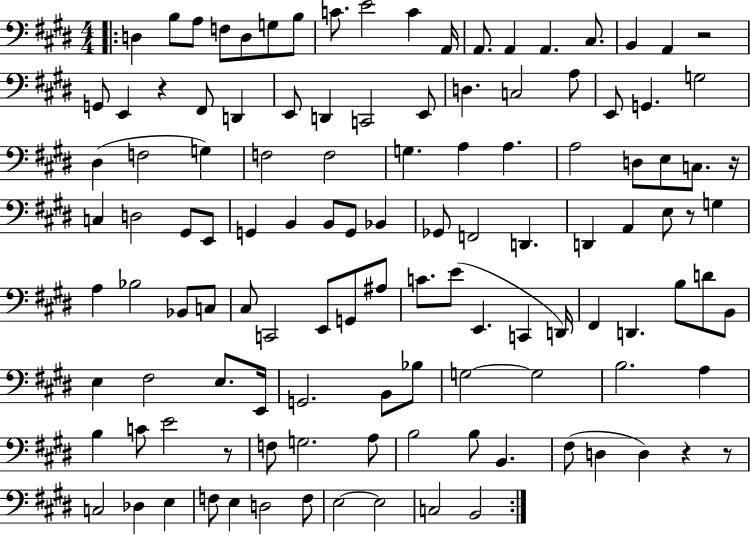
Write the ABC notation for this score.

X:1
T:
M:4/4
L:1/8
K:E clef=bass
|: =D,2 B, A, =F, =D, =G, B, | =C3/2 E4 =C2 A,,/2 | A,,3/2 A,,2 A,,3 C,3/2 | B,,2 A,,2 z4 |
=G,, E,,2 z2 F,, =D,,2 | E,, =D,,2 =C,,4 E,, | =D,3 =C,4 A, | E,, =G,,3 =G,4 |
(D,2 =F,4 =G,2) | =F,4 =F,4 | =G,3 A,2 A,3 | A,4 =D, E, =C,3/2 z/2 |
=C,2 =D,4 G,, E,, | =G,,2 B,,2 B,, =G,, _B,,2 | _G,, =F,,4 =D,,3 | =D,,2 A,,2 E, z =G,2 |
A,2 _B,4 _B,, =C, | C, =C,,4 E,, =G,, ^A, | =C3/2 (E E,,3 =C,,2 =D,,/2) | F,,2 =D,,3 B, =D B,, |
E,2 F,4 E,3/2 E,,/2 | =G,,6 B,, _B, | =G,4- =G,4 | B,6 A,2 |
B,2 =C E4 z | =F, =G,6 A, | B,4 B, B,,3 | (F, =D,2 =D,2) z2 z |
=C,4 _D,2 E,2 | =F, E,2 =D,4 =F, | E,4- E,4 | =C,4 B,,4 :|